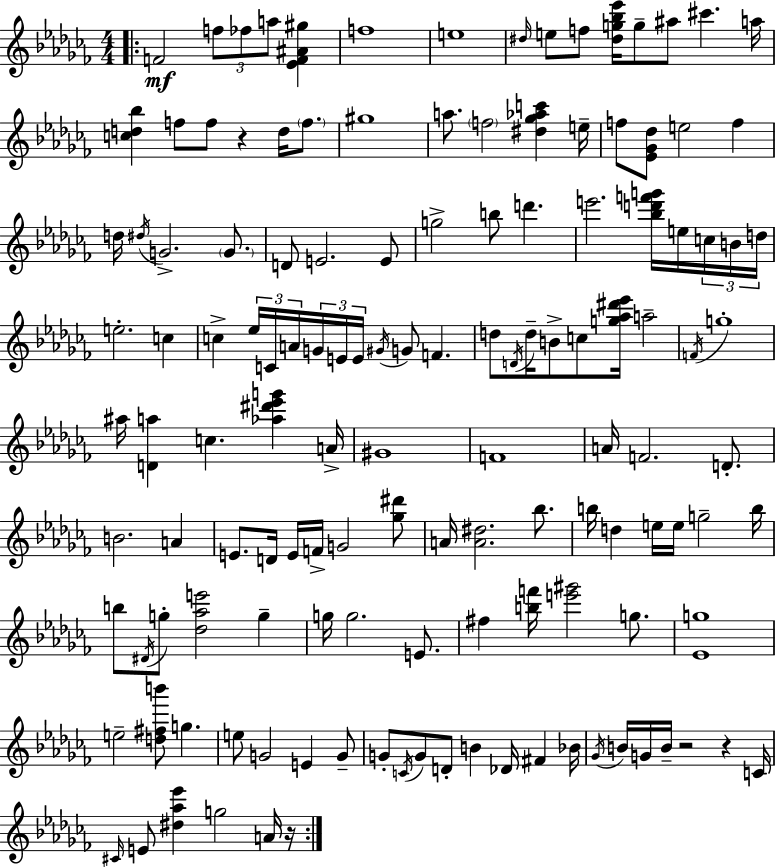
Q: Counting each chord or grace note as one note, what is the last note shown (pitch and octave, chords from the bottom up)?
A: A4